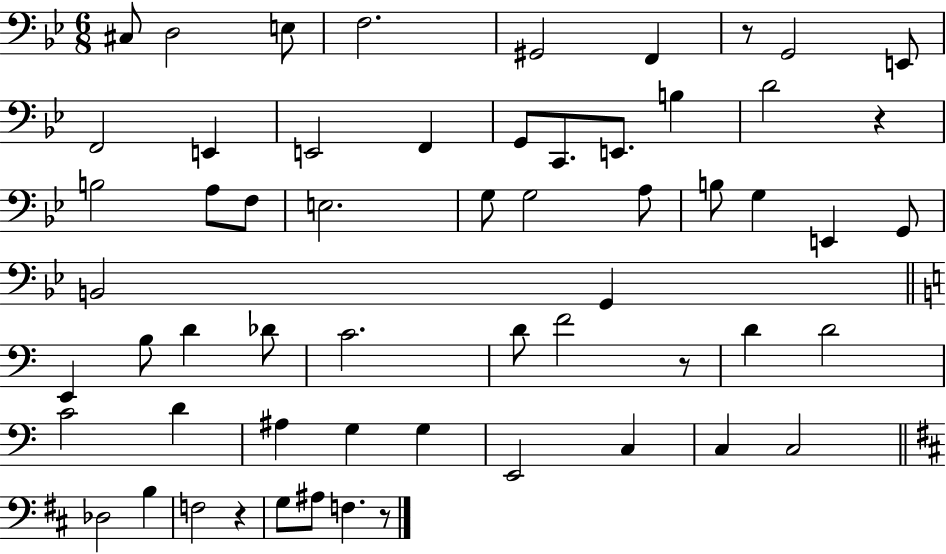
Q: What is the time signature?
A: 6/8